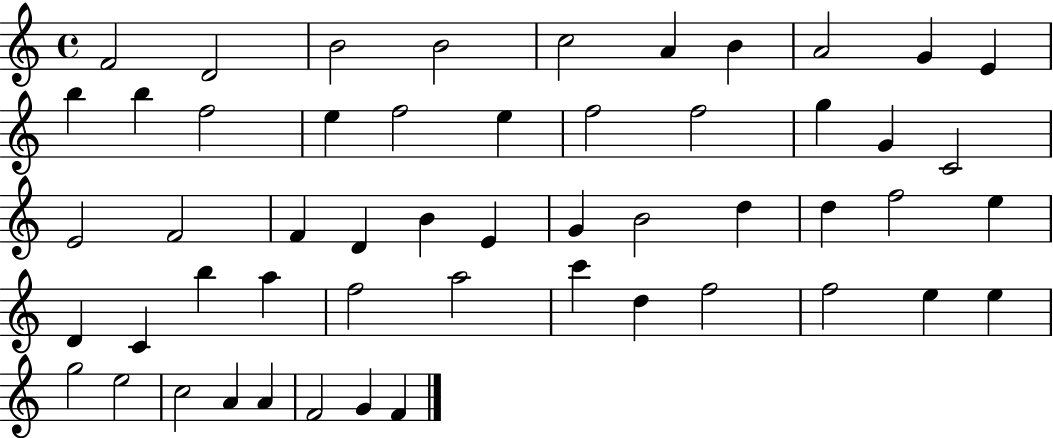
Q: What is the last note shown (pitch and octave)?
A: F4